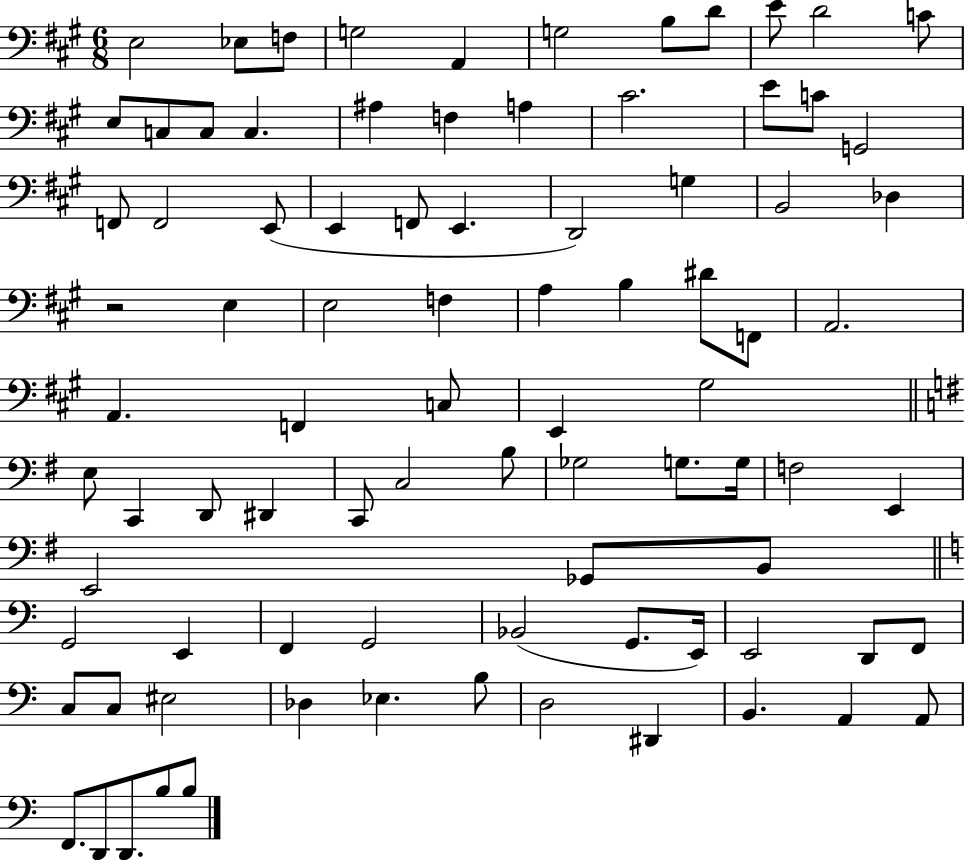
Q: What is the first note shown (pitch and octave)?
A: E3